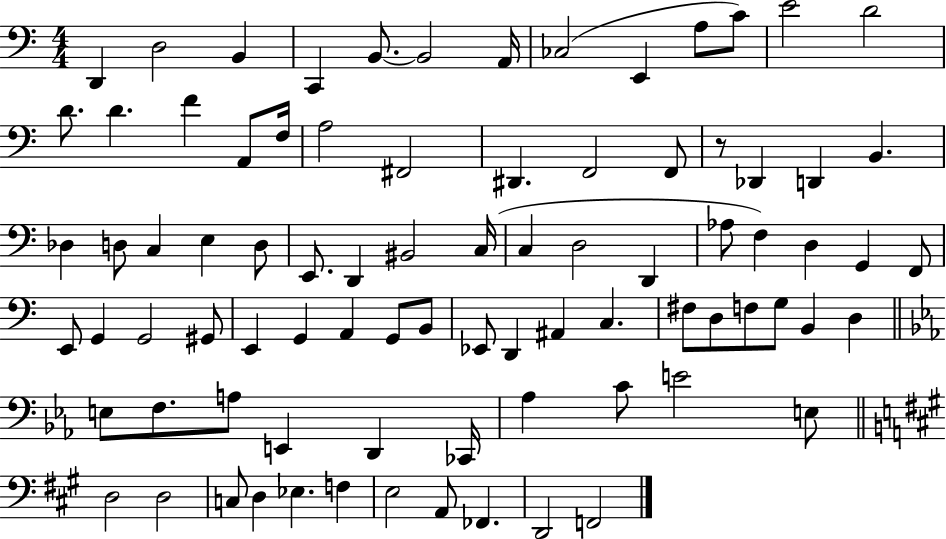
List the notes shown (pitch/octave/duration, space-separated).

D2/q D3/h B2/q C2/q B2/e. B2/h A2/s Cb3/h E2/q A3/e C4/e E4/h D4/h D4/e. D4/q. F4/q A2/e F3/s A3/h F#2/h D#2/q. F2/h F2/e R/e Db2/q D2/q B2/q. Db3/q D3/e C3/q E3/q D3/e E2/e. D2/q B#2/h C3/s C3/q D3/h D2/q Ab3/e F3/q D3/q G2/q F2/e E2/e G2/q G2/h G#2/e E2/q G2/q A2/q G2/e B2/e Eb2/e D2/q A#2/q C3/q. F#3/e D3/e F3/e G3/e B2/q D3/q E3/e F3/e. A3/e E2/q D2/q Cb2/s Ab3/q C4/e E4/h E3/e D3/h D3/h C3/e D3/q Eb3/q. F3/q E3/h A2/e Fb2/q. D2/h F2/h